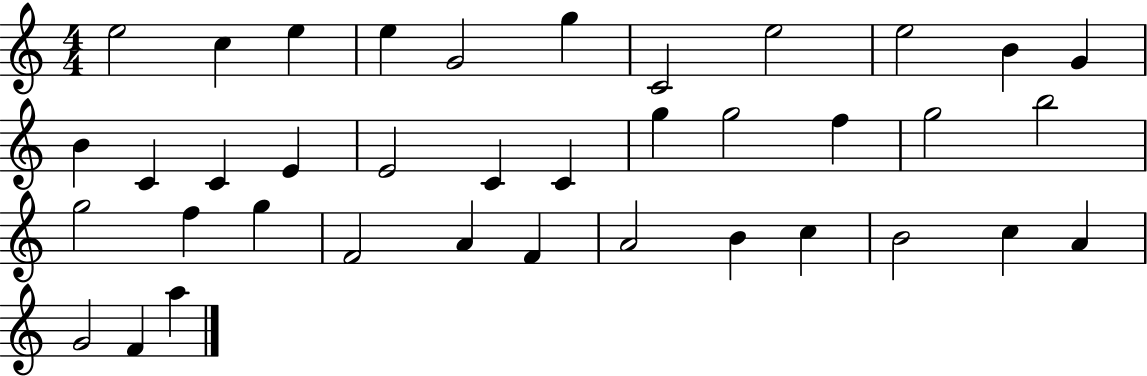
{
  \clef treble
  \numericTimeSignature
  \time 4/4
  \key c \major
  e''2 c''4 e''4 | e''4 g'2 g''4 | c'2 e''2 | e''2 b'4 g'4 | \break b'4 c'4 c'4 e'4 | e'2 c'4 c'4 | g''4 g''2 f''4 | g''2 b''2 | \break g''2 f''4 g''4 | f'2 a'4 f'4 | a'2 b'4 c''4 | b'2 c''4 a'4 | \break g'2 f'4 a''4 | \bar "|."
}